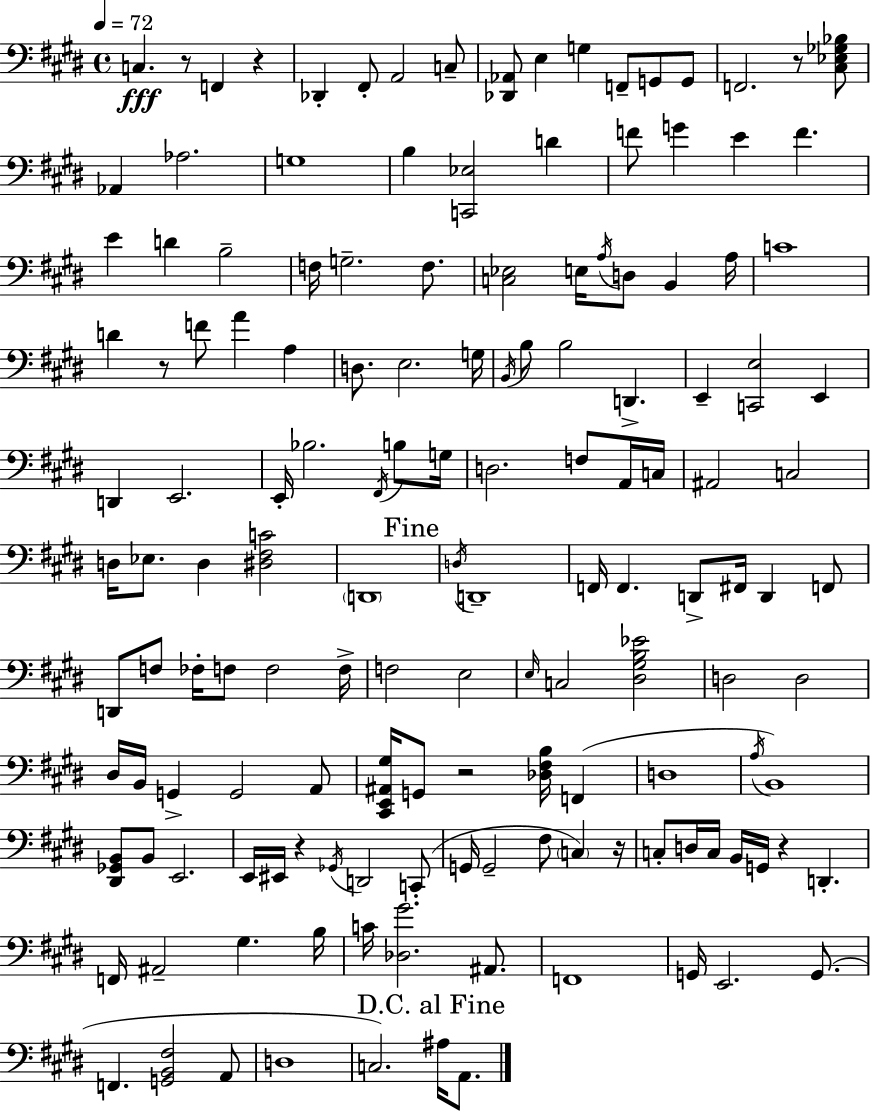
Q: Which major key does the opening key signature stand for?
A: E major